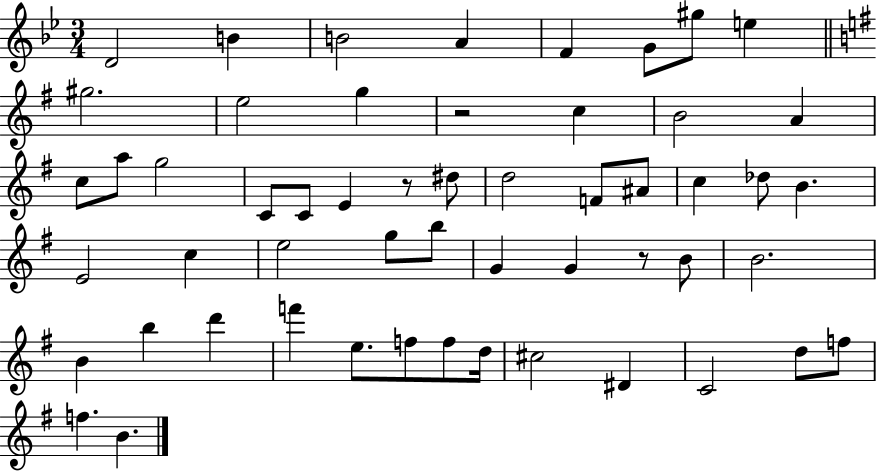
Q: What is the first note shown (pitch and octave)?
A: D4